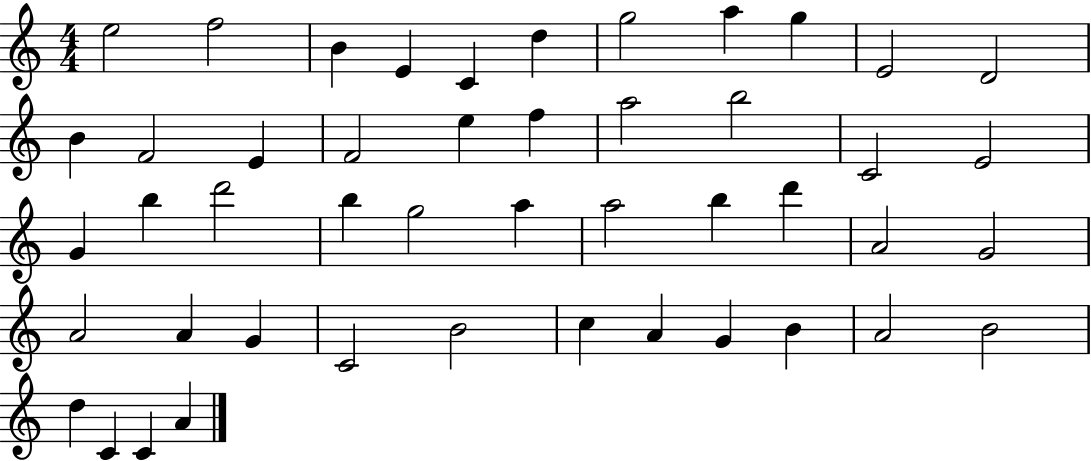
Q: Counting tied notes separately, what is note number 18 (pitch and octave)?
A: A5